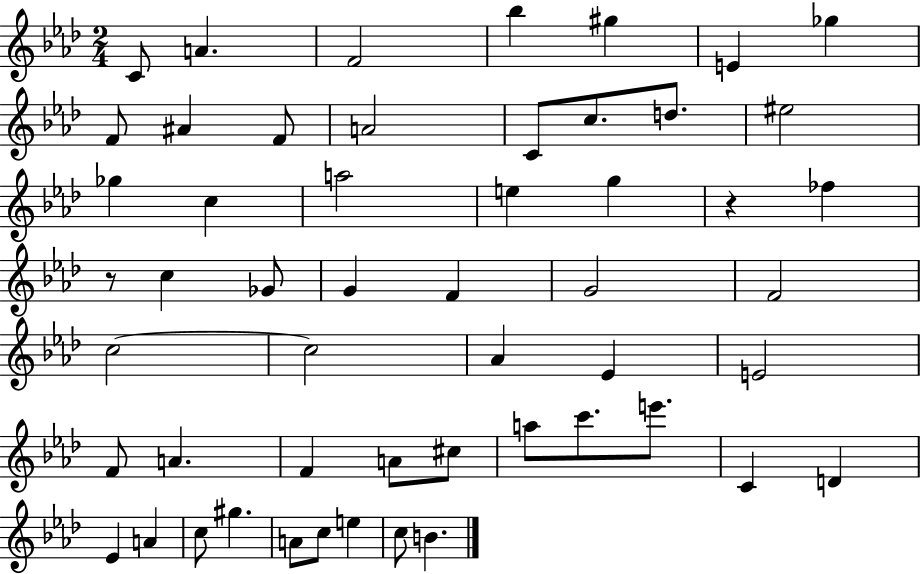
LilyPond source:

{
  \clef treble
  \numericTimeSignature
  \time 2/4
  \key aes \major
  c'8 a'4. | f'2 | bes''4 gis''4 | e'4 ges''4 | \break f'8 ais'4 f'8 | a'2 | c'8 c''8. d''8. | eis''2 | \break ges''4 c''4 | a''2 | e''4 g''4 | r4 fes''4 | \break r8 c''4 ges'8 | g'4 f'4 | g'2 | f'2 | \break c''2~ | c''2 | aes'4 ees'4 | e'2 | \break f'8 a'4. | f'4 a'8 cis''8 | a''8 c'''8. e'''8. | c'4 d'4 | \break ees'4 a'4 | c''8 gis''4. | a'8 c''8 e''4 | c''8 b'4. | \break \bar "|."
}